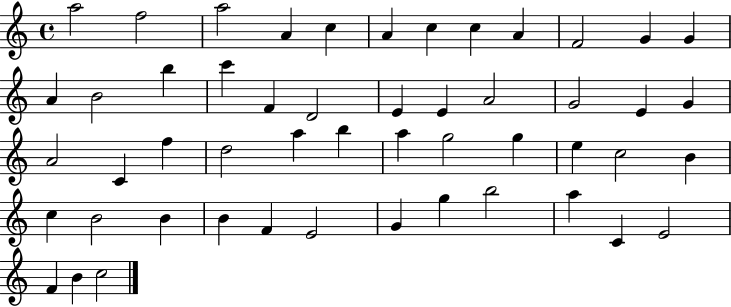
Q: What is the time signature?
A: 4/4